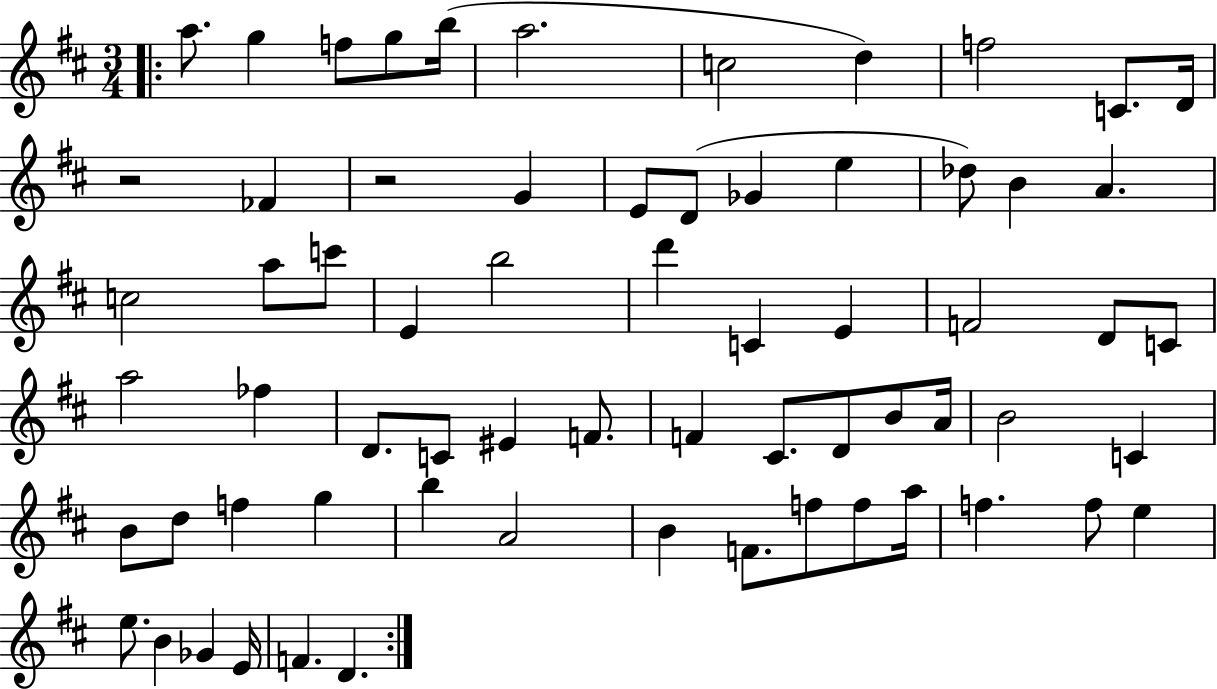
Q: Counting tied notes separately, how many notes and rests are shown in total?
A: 66